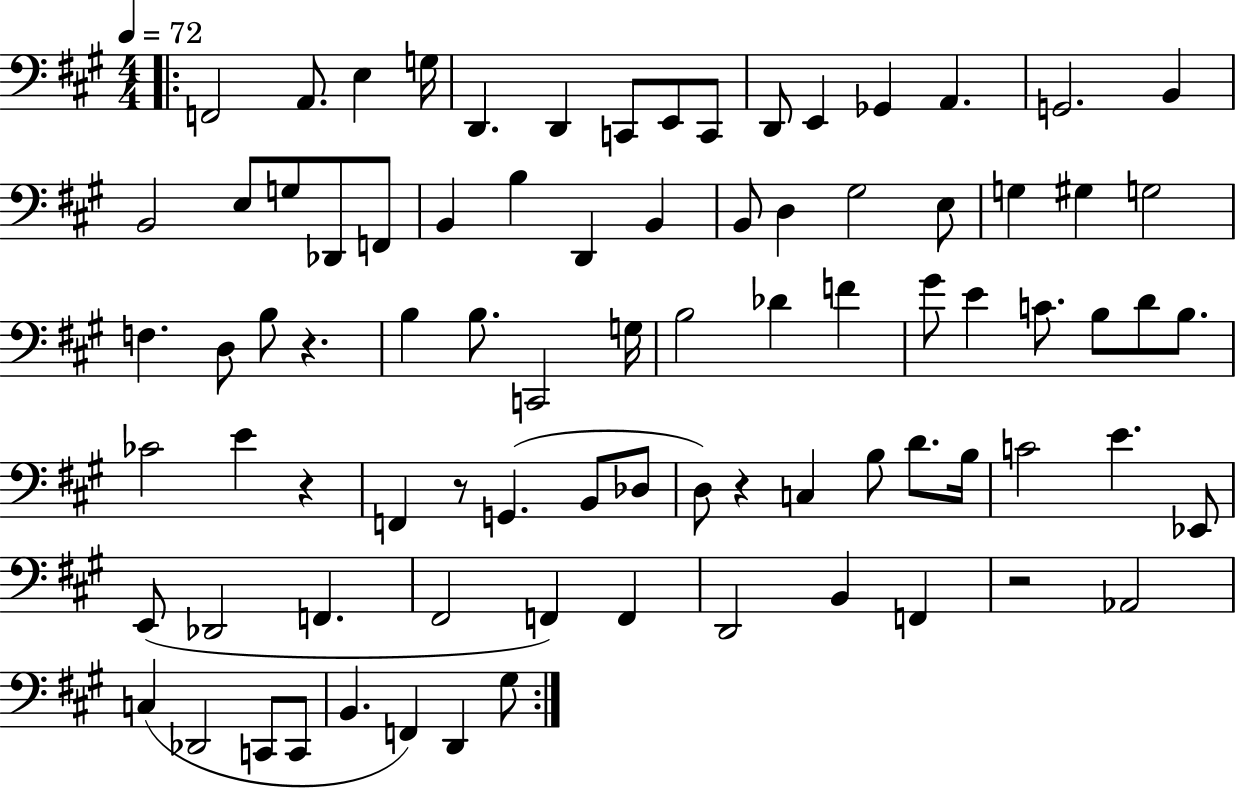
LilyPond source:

{
  \clef bass
  \numericTimeSignature
  \time 4/4
  \key a \major
  \tempo 4 = 72
  \repeat volta 2 { \bar ".|:" f,2 a,8. e4 g16 | d,4. d,4 c,8 e,8 c,8 | d,8 e,4 ges,4 a,4. | g,2. b,4 | \break b,2 e8 g8 des,8 f,8 | b,4 b4 d,4 b,4 | b,8 d4 gis2 e8 | g4 gis4 g2 | \break f4. d8 b8 r4. | b4 b8. c,2 g16 | b2 des'4 f'4 | gis'8 e'4 c'8. b8 d'8 b8. | \break ces'2 e'4 r4 | f,4 r8 g,4.( b,8 des8 | d8) r4 c4 b8 d'8. b16 | c'2 e'4. ees,8 | \break e,8( des,2 f,4. | fis,2 f,4) f,4 | d,2 b,4 f,4 | r2 aes,2 | \break c4( des,2 c,8 c,8 | b,4. f,4) d,4 gis8 | }
}